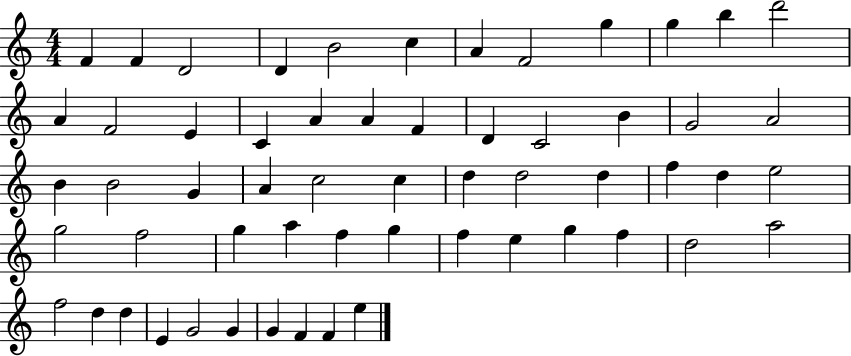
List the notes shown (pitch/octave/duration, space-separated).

F4/q F4/q D4/h D4/q B4/h C5/q A4/q F4/h G5/q G5/q B5/q D6/h A4/q F4/h E4/q C4/q A4/q A4/q F4/q D4/q C4/h B4/q G4/h A4/h B4/q B4/h G4/q A4/q C5/h C5/q D5/q D5/h D5/q F5/q D5/q E5/h G5/h F5/h G5/q A5/q F5/q G5/q F5/q E5/q G5/q F5/q D5/h A5/h F5/h D5/q D5/q E4/q G4/h G4/q G4/q F4/q F4/q E5/q